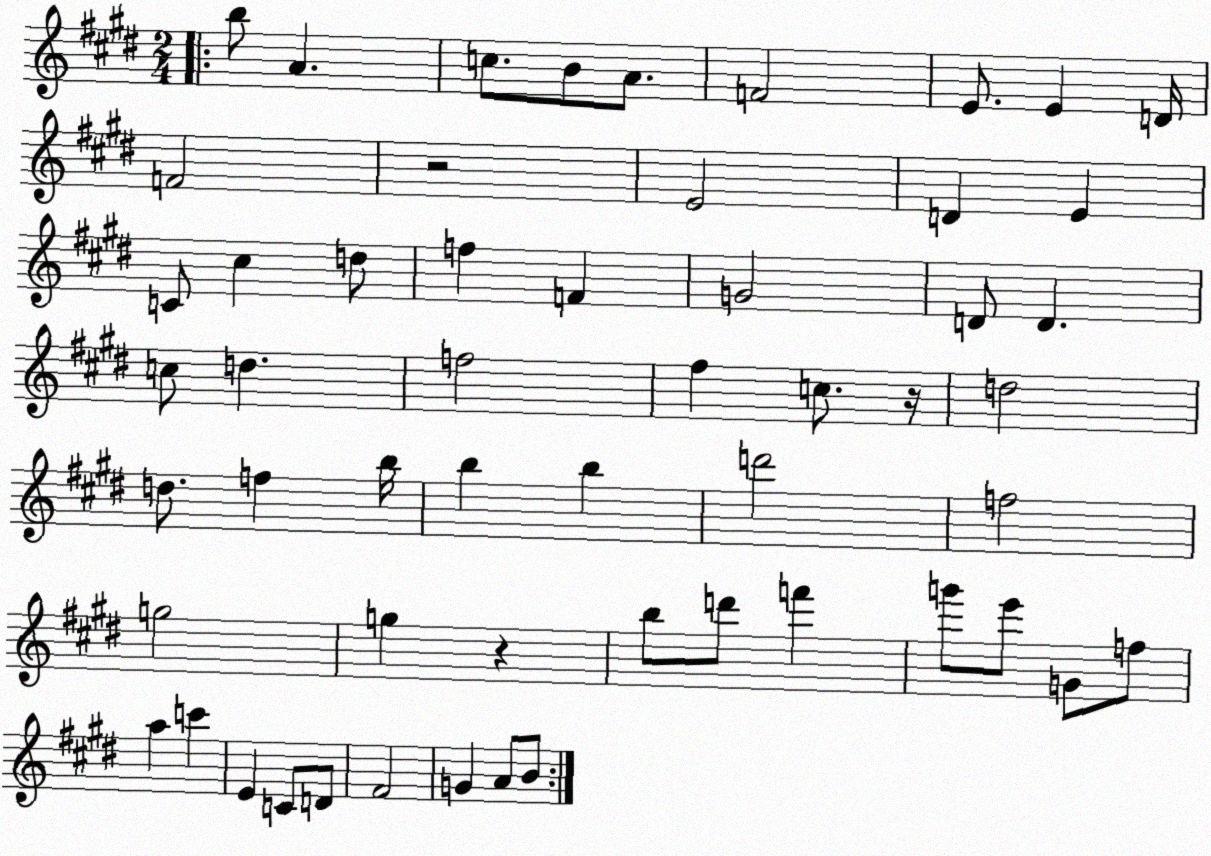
X:1
T:
M:2/4
L:1/8
K:E
|: b A3 | =c3/2 B A3/2 | =F4 | E3/2 E2 =D/2 |
=F4 | z4 | E4 | =D2 E2 |
=C ^c2 =d | =f2 =F2 | =G4 | =D =D3 |
=c =d3 | =f4 | f2 =c3/2 z/2 | =d4 |
=d3/2 =f2 b/2 | b2 b2 | =d'4 | =f4 |
=g4 | =g2 z2 | b =d' =f'2 | =g' e' =G =f |
a2 =c'2 | E2 =C =D | F4 | =G2 A B :|